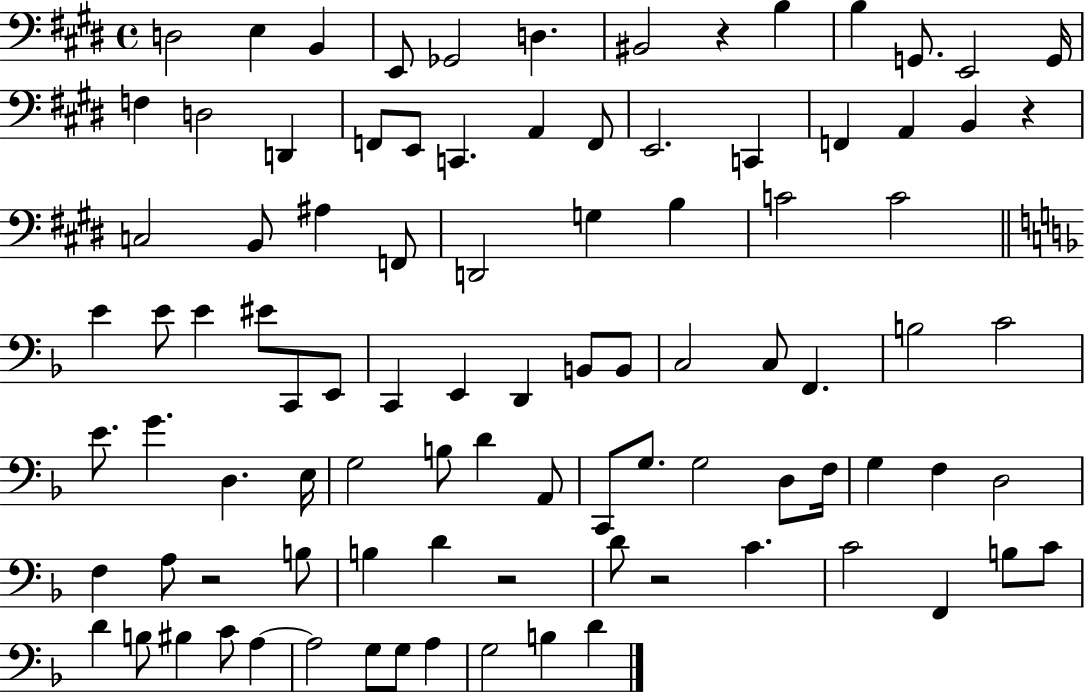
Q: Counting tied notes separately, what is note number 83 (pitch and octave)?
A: A3